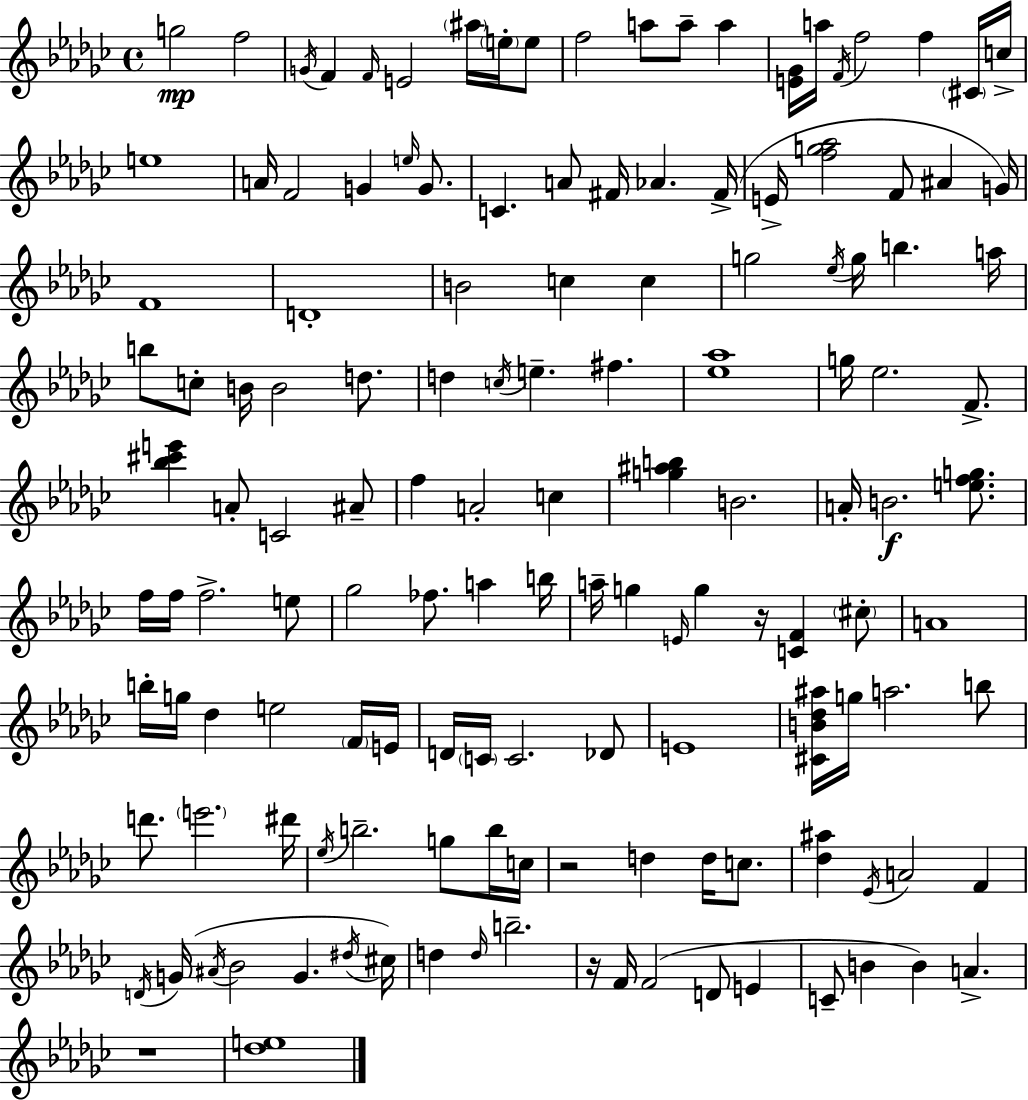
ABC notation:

X:1
T:
M:C
L:1/8
K:Ebm
!mp!=g4 f4 | {/=G/2} F2 {F/2} =E4 ^a/2 .=e/2 =e | f4 =a !tenuto!=a =a2 | [=EG]/2 =a/2 {/F/2} f4 f2 ^C/2 !accent!=c/2 |
=e8 | =A/2 F4 =G2 {=e/2} =G3/2 | =C3 =A ^F/2 _A3 (!accent!^F/2 | !accent!=E/2 [f=ga]4 F ^A2 =G/2) |
F8 | .=D8 | =B4 =c2 =c2 | =g4 {/e/2} =g/2 =b3 =a/2 |
=b .=c =B/2 =B4 =d3/2 | =d2 {/=c/2} !tenuto!=e3 ^f3 | [ea]8 | =g/2 e6 !accent!F3/2 |
[b^c'=e']2 .=A =C4 !tenuto!^A | f2 .=A4 =c2 | [=g^a=b]2 =B6 | .=A/2 !f!=B6 [=ef=g]3/2 |
f/2 f/2 !accent!f6 =e | g4 _f3/2 =a2 =b/2 | !tenuto!=a/2 =g2 {=E/2} =g2 z/2 [=CF]2 .^c | =A8 |
.=b/2 =g/2 d2 =e4 F/2 =E/2 | =D/2 =C/2 =C6 _D | =E8 | [^C=Bd^a]/2 =g/2 =a6 =b |
=d'3/2 =e'6 ^d'/2 | {/e/2} !tenuto!=b6 =g =b/2 =c/2 | z4 =d2 =d/2 =c3/2 | [d^a]2 {/E/2} =A4 F2 |
{/=D/2} (=G/2 {/^A/2} B4 =G3 {/^d/2} ^c/2) | =d2 {=d/2} !tenuto!=b6 | z/2 F/2 (F4 =D =E2 | !tenuto!=C =B2 =B2) !accent!=A3 |
z8 | [d=e]8 |]